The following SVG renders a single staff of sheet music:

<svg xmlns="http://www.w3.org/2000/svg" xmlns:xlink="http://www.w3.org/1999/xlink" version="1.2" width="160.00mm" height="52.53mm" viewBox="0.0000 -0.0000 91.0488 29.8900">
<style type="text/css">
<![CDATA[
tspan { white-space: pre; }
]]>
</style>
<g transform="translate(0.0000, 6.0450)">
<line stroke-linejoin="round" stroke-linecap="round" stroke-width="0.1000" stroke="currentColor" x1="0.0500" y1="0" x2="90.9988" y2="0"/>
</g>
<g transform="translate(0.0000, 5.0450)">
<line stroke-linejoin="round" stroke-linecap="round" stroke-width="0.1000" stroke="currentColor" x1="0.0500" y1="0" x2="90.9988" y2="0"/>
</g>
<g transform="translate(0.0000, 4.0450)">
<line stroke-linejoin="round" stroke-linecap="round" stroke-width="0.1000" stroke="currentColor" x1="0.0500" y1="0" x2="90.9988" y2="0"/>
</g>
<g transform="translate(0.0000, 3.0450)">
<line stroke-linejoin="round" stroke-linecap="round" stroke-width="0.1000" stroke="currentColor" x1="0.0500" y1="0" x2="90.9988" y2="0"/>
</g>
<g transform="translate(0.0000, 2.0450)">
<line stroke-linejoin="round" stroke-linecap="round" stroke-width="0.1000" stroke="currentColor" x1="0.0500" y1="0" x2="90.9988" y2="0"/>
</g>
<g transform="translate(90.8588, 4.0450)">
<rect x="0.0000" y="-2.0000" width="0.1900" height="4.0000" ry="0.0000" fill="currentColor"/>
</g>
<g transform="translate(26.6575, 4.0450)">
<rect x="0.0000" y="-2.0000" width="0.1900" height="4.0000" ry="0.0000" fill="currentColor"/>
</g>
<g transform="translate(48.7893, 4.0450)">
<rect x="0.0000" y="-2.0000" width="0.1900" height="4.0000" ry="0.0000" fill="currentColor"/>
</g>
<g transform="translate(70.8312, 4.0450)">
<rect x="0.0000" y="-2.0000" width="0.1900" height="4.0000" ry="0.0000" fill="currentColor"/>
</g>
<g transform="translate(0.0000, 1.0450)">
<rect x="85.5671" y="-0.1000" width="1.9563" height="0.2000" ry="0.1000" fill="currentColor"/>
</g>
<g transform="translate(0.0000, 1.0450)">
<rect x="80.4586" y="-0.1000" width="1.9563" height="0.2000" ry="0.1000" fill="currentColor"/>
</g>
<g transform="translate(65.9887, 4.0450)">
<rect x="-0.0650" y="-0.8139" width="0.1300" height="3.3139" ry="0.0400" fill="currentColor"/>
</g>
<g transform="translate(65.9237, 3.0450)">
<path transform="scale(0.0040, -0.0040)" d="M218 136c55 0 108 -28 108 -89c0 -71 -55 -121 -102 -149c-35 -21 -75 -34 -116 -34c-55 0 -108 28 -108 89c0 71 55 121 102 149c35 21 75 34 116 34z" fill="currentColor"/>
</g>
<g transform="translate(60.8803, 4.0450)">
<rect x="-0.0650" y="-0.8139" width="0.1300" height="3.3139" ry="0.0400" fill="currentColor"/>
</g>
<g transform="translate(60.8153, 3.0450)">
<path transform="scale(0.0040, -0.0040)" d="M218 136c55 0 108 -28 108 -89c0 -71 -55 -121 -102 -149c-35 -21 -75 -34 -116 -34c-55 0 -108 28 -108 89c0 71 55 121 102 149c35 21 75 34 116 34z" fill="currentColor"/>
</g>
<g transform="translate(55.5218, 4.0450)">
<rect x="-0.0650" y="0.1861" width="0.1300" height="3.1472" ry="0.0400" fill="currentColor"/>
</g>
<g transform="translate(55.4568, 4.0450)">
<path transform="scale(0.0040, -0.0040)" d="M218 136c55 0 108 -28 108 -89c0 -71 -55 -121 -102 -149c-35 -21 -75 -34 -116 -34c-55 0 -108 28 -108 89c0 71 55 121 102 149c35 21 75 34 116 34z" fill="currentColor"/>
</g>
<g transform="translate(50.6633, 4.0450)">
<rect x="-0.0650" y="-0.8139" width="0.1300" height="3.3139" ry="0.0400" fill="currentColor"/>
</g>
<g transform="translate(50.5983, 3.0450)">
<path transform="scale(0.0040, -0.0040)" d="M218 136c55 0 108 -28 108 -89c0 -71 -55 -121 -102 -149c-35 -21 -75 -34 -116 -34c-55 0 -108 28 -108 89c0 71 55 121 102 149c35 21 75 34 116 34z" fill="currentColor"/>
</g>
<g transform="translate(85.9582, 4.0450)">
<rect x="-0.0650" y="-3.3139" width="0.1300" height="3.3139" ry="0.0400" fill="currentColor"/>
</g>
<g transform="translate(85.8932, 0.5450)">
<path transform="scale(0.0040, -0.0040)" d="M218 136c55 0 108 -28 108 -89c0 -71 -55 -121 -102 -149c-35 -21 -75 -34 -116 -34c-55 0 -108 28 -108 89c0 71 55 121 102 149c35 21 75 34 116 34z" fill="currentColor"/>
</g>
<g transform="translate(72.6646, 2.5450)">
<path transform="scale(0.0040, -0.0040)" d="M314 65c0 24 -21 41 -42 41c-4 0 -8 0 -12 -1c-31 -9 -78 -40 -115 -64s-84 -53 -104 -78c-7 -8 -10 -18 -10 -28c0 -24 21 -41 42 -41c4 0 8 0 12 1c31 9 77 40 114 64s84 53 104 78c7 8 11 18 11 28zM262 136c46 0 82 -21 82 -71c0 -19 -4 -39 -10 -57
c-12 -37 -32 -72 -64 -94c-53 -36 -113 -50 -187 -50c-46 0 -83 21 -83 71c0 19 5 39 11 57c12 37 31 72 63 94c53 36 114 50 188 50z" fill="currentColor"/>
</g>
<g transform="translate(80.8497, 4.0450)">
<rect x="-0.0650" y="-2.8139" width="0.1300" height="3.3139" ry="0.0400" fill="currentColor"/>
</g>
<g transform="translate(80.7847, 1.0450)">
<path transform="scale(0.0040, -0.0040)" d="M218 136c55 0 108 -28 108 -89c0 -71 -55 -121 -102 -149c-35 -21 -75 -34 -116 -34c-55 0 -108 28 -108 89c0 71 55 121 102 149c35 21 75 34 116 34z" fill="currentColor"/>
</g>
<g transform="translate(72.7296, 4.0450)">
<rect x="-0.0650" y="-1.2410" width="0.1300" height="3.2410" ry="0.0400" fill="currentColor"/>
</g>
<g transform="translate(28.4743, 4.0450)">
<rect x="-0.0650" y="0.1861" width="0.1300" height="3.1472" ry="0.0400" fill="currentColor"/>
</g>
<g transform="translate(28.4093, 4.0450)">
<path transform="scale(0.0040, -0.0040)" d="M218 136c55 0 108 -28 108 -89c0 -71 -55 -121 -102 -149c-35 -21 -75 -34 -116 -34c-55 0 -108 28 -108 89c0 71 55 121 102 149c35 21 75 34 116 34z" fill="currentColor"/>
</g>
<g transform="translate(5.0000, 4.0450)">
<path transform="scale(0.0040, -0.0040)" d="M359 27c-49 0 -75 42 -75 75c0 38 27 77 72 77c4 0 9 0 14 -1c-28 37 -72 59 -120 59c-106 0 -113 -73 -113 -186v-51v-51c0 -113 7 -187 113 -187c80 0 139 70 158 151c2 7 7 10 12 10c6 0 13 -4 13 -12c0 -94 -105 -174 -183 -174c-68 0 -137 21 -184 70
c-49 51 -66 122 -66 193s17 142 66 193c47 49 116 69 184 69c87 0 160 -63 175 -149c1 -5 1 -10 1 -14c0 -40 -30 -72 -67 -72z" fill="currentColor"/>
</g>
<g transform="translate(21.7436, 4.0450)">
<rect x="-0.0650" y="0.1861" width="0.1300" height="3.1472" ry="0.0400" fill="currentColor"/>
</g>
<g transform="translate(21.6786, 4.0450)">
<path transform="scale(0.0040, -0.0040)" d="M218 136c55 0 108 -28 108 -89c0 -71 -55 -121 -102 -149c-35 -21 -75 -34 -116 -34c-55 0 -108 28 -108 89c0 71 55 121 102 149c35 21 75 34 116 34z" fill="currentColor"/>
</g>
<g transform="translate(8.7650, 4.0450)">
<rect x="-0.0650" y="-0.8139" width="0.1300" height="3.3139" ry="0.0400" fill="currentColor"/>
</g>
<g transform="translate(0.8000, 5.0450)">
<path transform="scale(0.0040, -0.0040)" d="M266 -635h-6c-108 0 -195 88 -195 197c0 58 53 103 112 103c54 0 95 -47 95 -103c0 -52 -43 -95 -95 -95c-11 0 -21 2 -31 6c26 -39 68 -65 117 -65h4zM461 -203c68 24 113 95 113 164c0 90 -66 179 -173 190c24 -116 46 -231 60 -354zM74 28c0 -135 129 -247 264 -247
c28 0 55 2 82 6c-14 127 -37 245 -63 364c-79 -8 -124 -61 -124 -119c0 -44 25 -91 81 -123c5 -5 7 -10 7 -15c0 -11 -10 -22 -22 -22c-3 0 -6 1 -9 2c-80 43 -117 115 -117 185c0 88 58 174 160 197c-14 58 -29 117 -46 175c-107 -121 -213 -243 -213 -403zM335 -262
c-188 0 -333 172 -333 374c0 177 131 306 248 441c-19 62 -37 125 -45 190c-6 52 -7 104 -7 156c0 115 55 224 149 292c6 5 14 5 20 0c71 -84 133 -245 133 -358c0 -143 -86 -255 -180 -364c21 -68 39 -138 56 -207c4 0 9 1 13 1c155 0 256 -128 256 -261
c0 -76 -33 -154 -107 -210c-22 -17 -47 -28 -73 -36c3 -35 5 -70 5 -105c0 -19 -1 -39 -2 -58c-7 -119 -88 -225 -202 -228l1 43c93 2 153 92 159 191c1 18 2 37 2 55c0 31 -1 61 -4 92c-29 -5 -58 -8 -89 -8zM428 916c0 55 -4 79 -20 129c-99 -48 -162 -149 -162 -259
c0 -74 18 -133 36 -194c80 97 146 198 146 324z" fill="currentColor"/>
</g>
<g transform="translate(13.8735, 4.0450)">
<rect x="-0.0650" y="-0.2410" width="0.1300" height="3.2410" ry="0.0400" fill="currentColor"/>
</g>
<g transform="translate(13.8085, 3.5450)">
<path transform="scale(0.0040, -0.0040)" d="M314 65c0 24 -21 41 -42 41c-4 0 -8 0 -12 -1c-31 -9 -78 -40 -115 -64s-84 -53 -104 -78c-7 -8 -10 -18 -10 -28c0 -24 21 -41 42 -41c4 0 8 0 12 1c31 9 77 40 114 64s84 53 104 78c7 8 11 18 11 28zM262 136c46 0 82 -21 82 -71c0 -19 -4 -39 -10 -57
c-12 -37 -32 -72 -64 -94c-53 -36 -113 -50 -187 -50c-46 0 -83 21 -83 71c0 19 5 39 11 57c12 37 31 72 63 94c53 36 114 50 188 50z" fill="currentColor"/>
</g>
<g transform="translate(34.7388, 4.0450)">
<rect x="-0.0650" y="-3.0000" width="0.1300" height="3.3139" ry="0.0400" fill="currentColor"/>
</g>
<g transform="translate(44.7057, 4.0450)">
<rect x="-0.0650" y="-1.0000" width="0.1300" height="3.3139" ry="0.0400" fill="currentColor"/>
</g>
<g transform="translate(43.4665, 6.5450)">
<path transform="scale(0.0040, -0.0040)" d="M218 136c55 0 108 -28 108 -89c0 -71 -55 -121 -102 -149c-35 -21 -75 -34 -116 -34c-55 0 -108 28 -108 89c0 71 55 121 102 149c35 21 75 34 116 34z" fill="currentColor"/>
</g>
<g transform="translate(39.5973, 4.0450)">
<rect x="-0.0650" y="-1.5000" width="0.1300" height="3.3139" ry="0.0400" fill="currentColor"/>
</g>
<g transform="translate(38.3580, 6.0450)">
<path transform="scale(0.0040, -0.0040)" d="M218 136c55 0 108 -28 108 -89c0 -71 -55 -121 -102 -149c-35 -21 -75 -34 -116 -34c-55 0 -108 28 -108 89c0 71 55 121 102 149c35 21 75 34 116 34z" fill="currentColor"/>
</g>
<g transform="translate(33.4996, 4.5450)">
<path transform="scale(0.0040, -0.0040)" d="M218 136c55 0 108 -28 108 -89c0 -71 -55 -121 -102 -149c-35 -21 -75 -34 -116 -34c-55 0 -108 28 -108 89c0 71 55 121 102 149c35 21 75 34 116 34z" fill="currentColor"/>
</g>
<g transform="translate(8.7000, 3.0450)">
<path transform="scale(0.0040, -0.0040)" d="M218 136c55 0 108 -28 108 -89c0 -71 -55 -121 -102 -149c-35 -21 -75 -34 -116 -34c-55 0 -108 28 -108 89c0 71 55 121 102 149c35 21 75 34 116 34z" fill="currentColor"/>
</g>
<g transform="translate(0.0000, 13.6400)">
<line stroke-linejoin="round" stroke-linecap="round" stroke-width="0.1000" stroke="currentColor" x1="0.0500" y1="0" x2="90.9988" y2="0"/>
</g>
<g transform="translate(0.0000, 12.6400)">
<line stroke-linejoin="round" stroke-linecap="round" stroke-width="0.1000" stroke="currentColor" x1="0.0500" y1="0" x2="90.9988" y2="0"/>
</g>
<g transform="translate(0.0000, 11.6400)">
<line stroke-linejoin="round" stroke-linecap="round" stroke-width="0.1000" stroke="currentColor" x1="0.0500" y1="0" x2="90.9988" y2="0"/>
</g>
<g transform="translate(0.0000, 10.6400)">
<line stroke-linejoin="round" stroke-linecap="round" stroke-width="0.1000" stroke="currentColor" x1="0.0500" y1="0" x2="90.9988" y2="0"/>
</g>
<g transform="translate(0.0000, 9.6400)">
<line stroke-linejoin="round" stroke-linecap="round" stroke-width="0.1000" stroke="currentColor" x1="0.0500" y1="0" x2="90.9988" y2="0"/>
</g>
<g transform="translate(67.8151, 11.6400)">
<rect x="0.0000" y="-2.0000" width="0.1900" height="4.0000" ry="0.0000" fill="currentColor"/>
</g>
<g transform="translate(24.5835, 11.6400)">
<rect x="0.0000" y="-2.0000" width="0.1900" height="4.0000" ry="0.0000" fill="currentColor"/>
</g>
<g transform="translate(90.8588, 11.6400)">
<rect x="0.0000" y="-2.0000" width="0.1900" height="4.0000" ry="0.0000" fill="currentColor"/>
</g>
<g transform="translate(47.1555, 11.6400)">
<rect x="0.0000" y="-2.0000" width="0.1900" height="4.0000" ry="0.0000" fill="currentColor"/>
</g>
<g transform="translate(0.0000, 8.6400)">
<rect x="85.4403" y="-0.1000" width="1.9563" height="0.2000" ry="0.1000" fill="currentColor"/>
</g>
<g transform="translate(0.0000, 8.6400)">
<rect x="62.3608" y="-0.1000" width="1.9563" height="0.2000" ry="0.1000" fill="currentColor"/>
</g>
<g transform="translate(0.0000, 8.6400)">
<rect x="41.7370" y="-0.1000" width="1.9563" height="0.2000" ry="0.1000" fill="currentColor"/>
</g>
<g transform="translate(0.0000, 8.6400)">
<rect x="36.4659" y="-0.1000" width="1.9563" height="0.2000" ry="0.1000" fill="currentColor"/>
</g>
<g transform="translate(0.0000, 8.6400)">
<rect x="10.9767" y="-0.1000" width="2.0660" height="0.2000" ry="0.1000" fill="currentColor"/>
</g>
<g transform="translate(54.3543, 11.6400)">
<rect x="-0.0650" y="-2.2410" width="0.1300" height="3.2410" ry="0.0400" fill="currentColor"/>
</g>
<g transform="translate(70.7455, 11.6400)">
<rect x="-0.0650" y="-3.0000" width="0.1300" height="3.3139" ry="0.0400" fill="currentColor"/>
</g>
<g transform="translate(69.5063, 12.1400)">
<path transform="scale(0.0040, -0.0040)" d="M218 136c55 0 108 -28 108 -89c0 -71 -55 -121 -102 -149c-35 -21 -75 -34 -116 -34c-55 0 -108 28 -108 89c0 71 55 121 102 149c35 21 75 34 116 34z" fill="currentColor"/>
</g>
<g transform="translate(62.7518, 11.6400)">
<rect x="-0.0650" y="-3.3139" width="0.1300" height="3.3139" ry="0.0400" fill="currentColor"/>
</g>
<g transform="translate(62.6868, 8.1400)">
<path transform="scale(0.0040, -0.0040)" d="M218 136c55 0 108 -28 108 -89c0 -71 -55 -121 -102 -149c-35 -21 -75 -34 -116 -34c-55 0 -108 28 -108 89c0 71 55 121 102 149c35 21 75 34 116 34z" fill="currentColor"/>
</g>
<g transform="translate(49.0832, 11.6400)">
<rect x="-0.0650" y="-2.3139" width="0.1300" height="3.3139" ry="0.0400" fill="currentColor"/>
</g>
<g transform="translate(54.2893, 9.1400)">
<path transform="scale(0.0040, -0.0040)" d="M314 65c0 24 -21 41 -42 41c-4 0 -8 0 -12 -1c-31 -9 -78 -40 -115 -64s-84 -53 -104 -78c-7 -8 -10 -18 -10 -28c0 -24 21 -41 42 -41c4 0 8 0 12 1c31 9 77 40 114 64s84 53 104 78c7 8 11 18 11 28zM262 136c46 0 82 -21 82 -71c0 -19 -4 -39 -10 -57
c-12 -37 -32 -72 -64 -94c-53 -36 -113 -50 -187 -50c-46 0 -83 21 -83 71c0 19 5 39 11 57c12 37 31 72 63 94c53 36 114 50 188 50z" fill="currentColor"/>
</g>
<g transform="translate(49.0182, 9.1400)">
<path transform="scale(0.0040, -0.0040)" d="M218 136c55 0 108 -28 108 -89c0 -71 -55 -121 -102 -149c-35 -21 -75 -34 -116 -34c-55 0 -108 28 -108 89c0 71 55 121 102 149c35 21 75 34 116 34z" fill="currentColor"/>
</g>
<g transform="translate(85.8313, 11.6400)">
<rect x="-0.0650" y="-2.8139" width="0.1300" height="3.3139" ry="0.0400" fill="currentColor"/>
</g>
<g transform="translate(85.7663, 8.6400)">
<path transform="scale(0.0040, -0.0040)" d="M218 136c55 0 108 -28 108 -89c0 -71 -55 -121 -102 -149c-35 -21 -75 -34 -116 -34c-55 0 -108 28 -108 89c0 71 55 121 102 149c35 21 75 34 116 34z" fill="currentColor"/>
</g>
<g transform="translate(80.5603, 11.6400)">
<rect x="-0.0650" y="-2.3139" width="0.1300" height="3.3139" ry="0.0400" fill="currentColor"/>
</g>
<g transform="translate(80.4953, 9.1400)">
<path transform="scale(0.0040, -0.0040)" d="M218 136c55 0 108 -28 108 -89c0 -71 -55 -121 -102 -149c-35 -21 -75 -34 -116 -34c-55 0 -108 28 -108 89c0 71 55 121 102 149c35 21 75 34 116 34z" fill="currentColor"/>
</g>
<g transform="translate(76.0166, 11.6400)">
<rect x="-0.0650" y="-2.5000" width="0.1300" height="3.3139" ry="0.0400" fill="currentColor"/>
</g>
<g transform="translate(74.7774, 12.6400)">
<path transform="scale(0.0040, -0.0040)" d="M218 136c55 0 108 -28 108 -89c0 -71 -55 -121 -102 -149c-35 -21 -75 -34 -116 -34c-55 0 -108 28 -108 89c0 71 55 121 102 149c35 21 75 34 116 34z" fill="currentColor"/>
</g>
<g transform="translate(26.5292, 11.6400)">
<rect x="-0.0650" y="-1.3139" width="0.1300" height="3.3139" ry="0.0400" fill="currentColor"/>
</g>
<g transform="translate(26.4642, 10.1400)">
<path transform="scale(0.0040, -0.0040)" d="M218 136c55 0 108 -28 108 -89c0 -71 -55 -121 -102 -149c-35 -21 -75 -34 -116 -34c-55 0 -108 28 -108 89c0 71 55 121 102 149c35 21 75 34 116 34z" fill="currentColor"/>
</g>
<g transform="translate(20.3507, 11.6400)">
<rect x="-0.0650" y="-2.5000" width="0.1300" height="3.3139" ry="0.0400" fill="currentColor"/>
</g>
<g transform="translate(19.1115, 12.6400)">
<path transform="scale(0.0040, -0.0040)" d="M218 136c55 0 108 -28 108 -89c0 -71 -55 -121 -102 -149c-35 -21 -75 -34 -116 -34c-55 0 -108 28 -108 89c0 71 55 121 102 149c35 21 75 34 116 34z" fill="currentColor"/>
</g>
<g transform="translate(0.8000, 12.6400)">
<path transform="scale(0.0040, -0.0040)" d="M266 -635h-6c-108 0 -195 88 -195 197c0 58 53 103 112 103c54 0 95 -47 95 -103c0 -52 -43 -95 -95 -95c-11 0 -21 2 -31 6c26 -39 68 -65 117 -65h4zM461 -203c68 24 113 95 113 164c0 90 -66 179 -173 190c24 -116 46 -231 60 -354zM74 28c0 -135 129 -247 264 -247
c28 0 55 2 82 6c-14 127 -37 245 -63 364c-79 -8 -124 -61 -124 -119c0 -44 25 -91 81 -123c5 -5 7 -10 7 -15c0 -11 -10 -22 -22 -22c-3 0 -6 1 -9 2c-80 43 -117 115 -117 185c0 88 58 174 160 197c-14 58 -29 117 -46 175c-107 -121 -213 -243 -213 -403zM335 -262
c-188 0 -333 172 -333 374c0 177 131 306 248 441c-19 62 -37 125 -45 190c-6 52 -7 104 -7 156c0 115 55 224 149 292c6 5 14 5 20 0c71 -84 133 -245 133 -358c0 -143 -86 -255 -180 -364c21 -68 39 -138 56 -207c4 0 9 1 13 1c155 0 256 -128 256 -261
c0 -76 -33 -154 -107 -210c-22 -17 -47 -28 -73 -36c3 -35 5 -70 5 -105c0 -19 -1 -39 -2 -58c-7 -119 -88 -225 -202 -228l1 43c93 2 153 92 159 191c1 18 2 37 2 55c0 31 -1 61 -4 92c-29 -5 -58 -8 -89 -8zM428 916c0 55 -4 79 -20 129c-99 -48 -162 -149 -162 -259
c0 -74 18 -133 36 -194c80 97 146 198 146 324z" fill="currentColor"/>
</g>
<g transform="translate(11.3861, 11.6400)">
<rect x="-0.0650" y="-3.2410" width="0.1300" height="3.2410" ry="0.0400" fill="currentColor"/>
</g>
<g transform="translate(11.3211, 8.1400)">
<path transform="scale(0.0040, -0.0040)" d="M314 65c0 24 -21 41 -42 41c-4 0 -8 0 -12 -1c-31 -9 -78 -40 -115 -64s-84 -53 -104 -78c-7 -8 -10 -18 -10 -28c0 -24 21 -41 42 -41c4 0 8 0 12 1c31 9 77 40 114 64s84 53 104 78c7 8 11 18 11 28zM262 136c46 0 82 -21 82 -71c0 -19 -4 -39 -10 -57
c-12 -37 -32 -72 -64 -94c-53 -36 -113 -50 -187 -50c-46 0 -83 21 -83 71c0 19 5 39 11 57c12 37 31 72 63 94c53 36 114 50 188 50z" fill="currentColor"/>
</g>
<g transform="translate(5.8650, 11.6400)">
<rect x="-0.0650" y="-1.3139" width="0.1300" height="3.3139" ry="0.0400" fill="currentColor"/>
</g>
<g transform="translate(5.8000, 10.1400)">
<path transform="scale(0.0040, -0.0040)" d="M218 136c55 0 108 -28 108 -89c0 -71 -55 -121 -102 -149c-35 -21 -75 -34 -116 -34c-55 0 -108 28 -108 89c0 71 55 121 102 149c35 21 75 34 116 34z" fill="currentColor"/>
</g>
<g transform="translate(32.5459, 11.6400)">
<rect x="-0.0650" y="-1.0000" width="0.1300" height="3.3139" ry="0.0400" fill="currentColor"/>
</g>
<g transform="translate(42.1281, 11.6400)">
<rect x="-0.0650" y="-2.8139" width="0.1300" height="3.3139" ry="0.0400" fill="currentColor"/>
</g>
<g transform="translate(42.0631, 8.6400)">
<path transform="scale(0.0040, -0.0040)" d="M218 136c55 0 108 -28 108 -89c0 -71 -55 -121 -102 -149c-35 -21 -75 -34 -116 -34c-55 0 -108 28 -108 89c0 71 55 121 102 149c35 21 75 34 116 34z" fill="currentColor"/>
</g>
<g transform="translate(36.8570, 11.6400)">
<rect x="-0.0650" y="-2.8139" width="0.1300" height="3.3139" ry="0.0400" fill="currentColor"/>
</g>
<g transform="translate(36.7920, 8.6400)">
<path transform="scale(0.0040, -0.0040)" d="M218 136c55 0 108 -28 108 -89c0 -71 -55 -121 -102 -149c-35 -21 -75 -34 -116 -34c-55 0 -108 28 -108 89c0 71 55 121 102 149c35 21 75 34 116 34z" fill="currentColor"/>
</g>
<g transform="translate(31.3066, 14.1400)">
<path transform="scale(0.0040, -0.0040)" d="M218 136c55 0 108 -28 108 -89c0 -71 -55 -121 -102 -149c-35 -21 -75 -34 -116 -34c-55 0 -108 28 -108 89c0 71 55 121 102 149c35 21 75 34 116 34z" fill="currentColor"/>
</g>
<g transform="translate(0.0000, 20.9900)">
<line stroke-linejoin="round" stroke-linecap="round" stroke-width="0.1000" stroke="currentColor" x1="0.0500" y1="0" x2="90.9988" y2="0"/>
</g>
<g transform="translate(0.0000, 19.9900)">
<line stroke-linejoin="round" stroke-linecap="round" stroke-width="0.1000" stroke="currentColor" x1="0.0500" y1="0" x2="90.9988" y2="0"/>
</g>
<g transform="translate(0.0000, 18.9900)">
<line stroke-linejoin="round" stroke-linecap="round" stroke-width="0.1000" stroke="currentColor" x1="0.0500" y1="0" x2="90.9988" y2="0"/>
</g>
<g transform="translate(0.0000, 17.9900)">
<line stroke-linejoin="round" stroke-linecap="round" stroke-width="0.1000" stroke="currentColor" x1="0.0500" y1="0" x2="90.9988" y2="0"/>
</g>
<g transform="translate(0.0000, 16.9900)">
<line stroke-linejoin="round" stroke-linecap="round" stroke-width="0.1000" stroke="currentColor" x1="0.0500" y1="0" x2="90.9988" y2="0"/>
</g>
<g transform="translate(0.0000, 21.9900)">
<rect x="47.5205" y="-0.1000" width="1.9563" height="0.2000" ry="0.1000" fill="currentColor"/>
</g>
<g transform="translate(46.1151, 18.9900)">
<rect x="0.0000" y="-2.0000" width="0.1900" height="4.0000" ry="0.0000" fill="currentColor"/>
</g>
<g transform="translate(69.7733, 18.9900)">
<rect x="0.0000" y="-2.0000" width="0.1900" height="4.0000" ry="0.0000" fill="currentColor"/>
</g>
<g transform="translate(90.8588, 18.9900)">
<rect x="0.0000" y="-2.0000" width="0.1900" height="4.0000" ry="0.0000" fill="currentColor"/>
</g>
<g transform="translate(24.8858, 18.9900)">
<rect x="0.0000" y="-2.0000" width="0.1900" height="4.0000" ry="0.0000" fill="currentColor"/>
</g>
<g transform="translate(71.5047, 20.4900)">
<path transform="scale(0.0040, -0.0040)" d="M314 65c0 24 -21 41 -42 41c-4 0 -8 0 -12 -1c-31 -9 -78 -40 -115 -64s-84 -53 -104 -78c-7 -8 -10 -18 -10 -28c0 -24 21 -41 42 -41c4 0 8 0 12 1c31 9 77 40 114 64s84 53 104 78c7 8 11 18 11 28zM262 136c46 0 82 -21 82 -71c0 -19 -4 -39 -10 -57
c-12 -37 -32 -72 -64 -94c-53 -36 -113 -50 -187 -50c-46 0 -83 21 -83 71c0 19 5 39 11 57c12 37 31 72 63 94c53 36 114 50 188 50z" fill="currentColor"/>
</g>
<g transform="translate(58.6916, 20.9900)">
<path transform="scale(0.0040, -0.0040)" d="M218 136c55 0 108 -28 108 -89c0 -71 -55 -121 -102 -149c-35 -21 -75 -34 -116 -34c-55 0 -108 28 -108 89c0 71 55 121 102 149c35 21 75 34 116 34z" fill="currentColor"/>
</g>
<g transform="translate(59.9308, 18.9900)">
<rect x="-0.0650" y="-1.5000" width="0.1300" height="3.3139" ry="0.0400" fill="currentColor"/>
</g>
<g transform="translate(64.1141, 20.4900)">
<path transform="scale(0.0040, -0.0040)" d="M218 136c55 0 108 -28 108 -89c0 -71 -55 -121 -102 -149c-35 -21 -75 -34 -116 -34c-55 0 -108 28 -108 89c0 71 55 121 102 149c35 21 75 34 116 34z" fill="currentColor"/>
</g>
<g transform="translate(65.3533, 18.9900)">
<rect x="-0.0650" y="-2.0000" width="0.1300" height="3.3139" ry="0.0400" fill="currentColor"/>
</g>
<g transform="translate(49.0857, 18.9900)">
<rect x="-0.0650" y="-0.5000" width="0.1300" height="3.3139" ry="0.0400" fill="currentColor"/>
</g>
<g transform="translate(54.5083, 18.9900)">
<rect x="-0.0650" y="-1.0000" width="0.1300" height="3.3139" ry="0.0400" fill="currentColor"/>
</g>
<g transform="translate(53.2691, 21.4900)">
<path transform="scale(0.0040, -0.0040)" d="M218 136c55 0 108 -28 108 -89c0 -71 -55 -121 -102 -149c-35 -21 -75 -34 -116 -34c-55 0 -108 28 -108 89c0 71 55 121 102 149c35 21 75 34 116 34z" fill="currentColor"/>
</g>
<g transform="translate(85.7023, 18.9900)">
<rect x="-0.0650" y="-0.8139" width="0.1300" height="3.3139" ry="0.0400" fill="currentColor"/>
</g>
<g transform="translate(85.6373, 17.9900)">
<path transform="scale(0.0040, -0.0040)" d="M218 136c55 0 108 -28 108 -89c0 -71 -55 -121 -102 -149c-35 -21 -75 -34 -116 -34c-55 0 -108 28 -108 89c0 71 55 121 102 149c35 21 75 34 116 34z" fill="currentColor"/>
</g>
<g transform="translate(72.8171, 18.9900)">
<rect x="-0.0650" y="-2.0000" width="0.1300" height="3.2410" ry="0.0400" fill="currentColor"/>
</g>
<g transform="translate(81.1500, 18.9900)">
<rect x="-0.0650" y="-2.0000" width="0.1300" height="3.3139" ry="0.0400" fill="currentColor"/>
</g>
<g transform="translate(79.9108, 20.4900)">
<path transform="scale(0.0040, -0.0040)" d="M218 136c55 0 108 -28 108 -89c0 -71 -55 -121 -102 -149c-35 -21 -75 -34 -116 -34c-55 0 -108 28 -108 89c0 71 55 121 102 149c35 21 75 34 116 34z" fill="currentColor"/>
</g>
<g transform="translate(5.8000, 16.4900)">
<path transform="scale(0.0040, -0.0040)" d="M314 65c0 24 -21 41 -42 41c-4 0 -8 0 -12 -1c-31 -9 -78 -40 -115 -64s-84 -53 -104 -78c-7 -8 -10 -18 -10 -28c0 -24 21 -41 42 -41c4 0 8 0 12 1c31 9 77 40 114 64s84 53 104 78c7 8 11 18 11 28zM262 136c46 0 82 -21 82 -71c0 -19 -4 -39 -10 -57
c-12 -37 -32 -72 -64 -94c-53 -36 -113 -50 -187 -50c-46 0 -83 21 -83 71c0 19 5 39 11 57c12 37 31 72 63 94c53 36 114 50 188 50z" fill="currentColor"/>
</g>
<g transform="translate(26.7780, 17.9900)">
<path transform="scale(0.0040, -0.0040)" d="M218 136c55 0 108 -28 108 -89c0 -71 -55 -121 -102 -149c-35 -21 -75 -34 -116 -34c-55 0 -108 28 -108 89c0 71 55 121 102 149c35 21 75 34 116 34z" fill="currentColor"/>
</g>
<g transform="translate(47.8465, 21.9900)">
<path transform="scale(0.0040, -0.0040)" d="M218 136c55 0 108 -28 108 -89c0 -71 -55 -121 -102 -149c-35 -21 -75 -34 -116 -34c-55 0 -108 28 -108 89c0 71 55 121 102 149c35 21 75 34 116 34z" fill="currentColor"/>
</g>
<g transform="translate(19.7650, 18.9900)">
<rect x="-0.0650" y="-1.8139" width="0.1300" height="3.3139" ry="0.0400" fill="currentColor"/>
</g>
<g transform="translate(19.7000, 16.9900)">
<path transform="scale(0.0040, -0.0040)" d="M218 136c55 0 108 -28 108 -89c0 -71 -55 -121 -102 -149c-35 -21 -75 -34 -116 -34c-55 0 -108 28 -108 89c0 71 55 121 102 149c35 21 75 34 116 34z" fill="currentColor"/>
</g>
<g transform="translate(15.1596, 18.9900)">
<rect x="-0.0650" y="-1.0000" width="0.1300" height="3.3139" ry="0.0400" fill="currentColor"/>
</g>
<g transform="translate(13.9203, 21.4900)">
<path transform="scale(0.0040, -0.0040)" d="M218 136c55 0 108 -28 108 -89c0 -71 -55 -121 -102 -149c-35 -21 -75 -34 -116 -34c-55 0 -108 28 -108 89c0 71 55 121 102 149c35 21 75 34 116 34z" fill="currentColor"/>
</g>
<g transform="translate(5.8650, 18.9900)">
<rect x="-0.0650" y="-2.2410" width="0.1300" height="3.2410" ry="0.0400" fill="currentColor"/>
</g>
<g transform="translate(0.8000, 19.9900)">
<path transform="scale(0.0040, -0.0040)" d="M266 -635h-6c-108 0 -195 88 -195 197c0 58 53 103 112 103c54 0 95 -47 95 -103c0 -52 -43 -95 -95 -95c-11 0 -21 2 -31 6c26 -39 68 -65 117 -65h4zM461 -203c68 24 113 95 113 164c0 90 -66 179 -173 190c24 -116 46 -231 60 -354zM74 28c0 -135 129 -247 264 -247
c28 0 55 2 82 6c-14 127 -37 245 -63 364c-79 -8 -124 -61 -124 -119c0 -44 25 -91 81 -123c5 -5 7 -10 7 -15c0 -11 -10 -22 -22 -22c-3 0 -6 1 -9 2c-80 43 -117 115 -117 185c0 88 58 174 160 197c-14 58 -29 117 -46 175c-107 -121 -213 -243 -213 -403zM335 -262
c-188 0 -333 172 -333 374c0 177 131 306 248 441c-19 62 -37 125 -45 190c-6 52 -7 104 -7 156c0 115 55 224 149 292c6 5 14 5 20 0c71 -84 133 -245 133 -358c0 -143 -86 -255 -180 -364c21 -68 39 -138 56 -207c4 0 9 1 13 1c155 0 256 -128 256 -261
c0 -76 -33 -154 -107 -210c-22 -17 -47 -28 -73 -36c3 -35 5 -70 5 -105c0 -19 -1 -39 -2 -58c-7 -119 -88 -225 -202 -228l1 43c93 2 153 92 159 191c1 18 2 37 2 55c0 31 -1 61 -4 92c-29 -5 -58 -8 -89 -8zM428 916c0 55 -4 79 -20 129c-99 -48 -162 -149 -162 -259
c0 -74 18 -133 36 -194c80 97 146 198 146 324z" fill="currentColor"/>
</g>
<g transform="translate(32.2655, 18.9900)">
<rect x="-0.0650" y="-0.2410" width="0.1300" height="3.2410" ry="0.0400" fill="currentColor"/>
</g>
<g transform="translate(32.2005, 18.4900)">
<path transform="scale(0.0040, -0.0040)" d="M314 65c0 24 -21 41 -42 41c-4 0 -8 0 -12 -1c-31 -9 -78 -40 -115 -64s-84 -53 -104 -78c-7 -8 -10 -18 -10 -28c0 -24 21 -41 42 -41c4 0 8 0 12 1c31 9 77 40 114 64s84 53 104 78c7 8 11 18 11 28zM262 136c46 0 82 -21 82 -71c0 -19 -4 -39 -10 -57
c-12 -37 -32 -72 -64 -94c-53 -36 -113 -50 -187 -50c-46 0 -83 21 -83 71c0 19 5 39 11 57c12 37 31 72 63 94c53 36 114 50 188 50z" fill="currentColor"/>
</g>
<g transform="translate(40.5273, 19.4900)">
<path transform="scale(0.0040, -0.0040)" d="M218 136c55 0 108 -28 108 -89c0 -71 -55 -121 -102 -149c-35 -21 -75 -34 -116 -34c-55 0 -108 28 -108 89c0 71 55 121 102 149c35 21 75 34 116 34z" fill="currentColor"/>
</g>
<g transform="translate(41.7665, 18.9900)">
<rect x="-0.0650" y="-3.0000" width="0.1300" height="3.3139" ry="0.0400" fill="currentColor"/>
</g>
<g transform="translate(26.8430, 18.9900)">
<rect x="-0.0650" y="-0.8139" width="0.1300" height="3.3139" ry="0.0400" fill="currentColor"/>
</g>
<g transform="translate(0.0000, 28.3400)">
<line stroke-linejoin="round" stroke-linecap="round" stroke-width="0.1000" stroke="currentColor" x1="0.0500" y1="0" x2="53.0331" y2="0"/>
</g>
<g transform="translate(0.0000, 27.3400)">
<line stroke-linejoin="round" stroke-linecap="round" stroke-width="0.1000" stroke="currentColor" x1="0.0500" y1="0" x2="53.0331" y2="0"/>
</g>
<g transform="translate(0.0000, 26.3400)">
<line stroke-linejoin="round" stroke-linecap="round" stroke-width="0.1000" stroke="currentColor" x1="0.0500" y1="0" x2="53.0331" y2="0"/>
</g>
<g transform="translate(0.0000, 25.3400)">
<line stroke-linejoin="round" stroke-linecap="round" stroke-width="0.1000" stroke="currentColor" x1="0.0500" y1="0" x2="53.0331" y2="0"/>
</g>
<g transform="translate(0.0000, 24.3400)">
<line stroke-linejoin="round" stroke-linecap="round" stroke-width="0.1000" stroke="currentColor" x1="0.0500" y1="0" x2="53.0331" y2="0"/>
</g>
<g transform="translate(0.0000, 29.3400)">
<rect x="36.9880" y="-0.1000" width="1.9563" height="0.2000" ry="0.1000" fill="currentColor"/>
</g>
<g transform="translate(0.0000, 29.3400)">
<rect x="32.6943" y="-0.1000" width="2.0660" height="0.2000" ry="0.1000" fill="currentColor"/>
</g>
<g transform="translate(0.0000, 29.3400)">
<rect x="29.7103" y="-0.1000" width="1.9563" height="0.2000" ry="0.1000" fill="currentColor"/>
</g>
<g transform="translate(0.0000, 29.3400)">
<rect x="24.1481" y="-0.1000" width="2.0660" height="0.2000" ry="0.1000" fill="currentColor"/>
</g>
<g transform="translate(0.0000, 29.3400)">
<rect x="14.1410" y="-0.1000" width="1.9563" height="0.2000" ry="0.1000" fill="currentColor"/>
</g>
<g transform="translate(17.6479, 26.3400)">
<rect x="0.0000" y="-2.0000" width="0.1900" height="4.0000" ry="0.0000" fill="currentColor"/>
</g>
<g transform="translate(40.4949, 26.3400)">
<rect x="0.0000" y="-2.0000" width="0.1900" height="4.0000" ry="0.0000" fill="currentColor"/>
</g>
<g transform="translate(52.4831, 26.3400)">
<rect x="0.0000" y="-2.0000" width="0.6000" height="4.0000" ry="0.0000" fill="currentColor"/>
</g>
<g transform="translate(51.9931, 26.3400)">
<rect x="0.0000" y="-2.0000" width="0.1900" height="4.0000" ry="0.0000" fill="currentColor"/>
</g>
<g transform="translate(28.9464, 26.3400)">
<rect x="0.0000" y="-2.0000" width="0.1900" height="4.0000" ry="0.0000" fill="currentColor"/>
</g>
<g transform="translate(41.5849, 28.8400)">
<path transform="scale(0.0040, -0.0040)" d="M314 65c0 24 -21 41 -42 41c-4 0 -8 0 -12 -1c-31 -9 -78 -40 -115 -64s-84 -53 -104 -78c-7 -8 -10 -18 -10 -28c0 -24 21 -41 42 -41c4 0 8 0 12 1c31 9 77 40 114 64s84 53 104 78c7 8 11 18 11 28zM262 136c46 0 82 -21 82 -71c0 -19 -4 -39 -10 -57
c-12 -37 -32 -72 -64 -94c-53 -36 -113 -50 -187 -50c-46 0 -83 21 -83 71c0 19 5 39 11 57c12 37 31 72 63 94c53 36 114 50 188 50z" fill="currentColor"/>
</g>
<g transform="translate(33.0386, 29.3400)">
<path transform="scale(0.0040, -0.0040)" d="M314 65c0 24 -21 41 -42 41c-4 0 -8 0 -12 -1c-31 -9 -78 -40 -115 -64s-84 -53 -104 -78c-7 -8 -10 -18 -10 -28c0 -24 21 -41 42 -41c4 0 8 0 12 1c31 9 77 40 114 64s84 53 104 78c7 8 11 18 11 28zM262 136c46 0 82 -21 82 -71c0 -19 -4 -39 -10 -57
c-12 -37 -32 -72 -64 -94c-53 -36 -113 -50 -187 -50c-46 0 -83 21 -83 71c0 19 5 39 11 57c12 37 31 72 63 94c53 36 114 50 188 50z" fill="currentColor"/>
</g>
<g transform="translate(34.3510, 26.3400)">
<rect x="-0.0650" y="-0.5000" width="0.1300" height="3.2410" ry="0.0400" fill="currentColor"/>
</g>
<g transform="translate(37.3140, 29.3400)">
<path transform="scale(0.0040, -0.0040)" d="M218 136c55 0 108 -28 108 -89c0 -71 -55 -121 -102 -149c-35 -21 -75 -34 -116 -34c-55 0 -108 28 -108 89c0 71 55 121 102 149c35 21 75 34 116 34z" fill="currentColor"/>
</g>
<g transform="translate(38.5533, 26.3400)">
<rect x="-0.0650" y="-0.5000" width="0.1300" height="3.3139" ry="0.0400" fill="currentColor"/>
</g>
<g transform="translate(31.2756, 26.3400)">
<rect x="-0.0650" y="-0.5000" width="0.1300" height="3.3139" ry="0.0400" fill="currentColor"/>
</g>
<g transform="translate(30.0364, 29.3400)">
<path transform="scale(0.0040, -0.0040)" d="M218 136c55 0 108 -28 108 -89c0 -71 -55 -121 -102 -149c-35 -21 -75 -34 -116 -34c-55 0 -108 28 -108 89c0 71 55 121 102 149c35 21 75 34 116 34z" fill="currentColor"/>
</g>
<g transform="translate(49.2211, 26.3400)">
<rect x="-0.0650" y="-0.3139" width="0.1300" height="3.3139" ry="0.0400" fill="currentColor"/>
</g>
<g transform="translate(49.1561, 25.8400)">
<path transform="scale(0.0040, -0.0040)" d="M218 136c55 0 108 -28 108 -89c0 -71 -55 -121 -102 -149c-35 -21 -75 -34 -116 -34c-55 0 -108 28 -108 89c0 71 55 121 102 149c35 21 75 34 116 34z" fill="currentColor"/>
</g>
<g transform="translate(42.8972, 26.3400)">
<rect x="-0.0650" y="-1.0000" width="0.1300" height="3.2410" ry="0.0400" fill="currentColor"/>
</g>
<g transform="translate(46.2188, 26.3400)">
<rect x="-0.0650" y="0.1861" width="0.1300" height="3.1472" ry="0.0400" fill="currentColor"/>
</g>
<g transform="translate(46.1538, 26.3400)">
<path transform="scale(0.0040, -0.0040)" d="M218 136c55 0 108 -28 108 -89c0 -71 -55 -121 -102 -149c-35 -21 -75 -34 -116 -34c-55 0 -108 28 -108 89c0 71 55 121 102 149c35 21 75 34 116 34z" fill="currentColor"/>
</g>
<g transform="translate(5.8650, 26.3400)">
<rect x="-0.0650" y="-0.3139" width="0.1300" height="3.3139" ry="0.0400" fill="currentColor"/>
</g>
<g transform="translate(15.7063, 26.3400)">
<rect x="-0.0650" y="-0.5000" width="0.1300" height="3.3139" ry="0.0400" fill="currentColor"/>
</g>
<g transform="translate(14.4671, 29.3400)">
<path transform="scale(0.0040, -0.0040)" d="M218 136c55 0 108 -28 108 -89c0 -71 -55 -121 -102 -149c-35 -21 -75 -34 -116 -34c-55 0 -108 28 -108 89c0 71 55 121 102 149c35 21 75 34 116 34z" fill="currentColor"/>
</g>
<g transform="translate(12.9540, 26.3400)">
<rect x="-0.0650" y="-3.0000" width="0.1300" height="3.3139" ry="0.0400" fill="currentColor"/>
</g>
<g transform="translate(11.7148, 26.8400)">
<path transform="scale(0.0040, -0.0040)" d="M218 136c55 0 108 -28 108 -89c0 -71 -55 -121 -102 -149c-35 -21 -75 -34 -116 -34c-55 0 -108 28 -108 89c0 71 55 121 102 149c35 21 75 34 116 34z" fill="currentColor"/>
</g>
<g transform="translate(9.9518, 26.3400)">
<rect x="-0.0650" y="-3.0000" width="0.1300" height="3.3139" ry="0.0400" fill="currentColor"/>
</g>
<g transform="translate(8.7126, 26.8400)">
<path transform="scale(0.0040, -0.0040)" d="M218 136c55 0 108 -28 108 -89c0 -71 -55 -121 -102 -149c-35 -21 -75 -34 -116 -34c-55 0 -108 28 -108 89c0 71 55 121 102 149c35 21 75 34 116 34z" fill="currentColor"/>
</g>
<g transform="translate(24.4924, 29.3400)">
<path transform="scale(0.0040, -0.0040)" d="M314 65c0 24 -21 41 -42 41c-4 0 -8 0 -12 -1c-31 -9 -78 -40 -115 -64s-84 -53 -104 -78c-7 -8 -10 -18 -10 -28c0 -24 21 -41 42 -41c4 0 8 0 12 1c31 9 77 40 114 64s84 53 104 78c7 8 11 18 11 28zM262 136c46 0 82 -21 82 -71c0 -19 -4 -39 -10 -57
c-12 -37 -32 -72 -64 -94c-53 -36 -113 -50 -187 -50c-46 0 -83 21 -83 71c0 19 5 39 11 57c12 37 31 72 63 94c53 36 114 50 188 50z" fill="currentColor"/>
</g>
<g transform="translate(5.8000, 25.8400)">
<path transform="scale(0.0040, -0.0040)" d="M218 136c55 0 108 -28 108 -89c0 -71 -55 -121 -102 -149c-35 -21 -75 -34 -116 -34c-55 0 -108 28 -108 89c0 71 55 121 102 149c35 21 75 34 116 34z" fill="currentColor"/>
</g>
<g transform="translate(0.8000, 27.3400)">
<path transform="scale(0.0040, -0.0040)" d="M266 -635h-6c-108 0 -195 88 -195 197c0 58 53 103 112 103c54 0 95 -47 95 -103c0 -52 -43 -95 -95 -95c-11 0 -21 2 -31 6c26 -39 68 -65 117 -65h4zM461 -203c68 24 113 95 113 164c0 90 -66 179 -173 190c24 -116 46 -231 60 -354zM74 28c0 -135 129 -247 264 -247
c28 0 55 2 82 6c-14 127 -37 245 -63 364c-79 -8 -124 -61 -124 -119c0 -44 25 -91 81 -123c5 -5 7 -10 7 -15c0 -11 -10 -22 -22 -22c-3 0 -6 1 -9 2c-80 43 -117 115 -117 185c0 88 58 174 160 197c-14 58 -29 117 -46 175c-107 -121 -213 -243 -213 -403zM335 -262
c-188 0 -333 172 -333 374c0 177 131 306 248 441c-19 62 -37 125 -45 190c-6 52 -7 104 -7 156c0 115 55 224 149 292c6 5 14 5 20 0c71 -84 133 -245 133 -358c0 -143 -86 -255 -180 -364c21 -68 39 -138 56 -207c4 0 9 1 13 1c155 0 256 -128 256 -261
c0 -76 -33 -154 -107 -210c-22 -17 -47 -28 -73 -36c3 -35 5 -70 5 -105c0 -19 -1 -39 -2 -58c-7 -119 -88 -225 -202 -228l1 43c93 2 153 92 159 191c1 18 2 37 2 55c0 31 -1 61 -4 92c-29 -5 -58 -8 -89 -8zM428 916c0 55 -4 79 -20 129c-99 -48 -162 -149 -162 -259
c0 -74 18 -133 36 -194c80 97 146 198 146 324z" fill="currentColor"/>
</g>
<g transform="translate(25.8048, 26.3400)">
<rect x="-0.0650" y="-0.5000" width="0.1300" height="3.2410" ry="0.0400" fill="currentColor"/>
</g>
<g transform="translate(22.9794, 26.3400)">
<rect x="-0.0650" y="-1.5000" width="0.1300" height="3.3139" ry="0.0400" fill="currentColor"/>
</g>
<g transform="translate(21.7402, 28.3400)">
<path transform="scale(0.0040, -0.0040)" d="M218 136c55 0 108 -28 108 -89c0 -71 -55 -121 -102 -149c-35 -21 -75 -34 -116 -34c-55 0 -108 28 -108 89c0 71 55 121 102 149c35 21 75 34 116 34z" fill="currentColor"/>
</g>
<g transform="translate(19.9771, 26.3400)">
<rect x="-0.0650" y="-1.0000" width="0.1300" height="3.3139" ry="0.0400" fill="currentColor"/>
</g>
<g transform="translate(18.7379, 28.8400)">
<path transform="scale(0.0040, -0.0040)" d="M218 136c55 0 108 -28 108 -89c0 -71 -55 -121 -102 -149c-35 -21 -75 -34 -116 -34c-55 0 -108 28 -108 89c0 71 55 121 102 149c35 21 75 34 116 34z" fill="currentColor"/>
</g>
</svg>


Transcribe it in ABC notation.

X:1
T:
M:C
L:1/8
K:C
d2 c4 B2 | B2 A2 E2 D2 | d2 B2 d2 d2 | e4 a2 b2 |
e2 b4 G2 | e2 D2 a2 a2 | g2 g4 b2 | A2 G2 g2 a2 |
g4 D2 f2 | d2 c4 A2 | C2 D2 E2 F2 | F4 F2 d2 |
c2 A2 A2 C2 | D2 E2 C4 | C2 C4 C2 | D4 B2 c2 |]